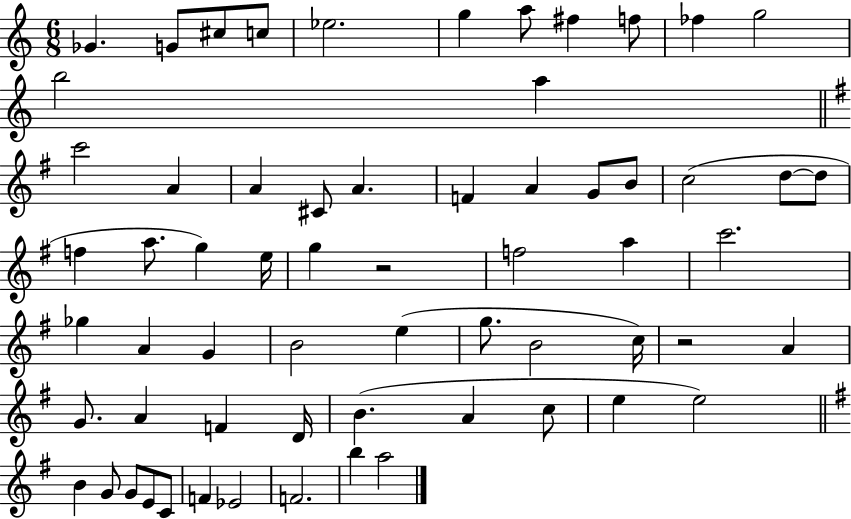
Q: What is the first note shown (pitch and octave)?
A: Gb4